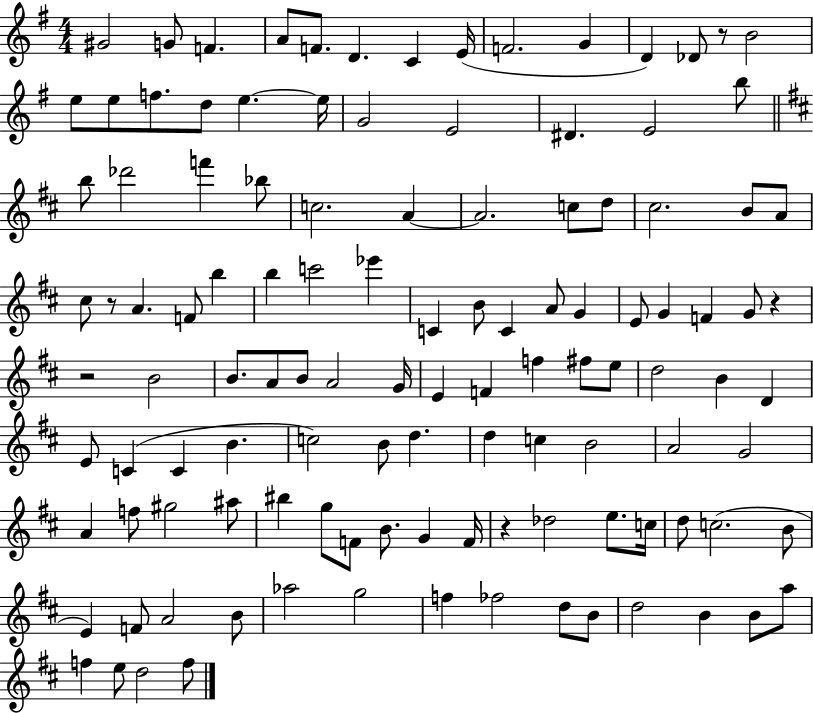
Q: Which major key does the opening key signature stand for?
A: G major